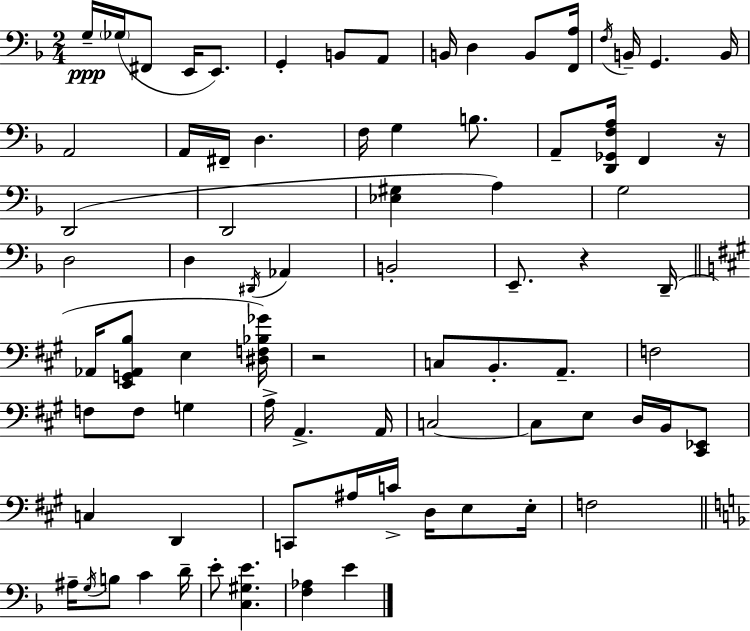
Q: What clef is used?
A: bass